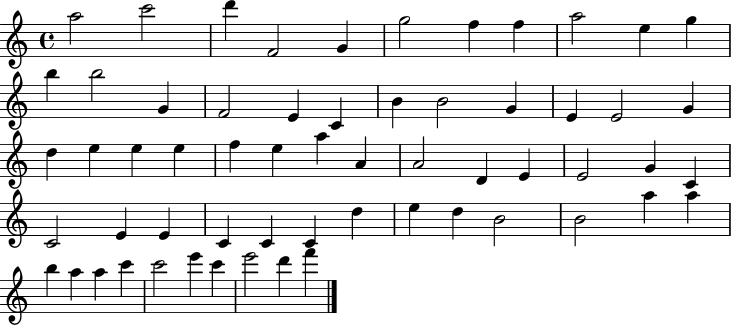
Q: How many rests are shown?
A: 0